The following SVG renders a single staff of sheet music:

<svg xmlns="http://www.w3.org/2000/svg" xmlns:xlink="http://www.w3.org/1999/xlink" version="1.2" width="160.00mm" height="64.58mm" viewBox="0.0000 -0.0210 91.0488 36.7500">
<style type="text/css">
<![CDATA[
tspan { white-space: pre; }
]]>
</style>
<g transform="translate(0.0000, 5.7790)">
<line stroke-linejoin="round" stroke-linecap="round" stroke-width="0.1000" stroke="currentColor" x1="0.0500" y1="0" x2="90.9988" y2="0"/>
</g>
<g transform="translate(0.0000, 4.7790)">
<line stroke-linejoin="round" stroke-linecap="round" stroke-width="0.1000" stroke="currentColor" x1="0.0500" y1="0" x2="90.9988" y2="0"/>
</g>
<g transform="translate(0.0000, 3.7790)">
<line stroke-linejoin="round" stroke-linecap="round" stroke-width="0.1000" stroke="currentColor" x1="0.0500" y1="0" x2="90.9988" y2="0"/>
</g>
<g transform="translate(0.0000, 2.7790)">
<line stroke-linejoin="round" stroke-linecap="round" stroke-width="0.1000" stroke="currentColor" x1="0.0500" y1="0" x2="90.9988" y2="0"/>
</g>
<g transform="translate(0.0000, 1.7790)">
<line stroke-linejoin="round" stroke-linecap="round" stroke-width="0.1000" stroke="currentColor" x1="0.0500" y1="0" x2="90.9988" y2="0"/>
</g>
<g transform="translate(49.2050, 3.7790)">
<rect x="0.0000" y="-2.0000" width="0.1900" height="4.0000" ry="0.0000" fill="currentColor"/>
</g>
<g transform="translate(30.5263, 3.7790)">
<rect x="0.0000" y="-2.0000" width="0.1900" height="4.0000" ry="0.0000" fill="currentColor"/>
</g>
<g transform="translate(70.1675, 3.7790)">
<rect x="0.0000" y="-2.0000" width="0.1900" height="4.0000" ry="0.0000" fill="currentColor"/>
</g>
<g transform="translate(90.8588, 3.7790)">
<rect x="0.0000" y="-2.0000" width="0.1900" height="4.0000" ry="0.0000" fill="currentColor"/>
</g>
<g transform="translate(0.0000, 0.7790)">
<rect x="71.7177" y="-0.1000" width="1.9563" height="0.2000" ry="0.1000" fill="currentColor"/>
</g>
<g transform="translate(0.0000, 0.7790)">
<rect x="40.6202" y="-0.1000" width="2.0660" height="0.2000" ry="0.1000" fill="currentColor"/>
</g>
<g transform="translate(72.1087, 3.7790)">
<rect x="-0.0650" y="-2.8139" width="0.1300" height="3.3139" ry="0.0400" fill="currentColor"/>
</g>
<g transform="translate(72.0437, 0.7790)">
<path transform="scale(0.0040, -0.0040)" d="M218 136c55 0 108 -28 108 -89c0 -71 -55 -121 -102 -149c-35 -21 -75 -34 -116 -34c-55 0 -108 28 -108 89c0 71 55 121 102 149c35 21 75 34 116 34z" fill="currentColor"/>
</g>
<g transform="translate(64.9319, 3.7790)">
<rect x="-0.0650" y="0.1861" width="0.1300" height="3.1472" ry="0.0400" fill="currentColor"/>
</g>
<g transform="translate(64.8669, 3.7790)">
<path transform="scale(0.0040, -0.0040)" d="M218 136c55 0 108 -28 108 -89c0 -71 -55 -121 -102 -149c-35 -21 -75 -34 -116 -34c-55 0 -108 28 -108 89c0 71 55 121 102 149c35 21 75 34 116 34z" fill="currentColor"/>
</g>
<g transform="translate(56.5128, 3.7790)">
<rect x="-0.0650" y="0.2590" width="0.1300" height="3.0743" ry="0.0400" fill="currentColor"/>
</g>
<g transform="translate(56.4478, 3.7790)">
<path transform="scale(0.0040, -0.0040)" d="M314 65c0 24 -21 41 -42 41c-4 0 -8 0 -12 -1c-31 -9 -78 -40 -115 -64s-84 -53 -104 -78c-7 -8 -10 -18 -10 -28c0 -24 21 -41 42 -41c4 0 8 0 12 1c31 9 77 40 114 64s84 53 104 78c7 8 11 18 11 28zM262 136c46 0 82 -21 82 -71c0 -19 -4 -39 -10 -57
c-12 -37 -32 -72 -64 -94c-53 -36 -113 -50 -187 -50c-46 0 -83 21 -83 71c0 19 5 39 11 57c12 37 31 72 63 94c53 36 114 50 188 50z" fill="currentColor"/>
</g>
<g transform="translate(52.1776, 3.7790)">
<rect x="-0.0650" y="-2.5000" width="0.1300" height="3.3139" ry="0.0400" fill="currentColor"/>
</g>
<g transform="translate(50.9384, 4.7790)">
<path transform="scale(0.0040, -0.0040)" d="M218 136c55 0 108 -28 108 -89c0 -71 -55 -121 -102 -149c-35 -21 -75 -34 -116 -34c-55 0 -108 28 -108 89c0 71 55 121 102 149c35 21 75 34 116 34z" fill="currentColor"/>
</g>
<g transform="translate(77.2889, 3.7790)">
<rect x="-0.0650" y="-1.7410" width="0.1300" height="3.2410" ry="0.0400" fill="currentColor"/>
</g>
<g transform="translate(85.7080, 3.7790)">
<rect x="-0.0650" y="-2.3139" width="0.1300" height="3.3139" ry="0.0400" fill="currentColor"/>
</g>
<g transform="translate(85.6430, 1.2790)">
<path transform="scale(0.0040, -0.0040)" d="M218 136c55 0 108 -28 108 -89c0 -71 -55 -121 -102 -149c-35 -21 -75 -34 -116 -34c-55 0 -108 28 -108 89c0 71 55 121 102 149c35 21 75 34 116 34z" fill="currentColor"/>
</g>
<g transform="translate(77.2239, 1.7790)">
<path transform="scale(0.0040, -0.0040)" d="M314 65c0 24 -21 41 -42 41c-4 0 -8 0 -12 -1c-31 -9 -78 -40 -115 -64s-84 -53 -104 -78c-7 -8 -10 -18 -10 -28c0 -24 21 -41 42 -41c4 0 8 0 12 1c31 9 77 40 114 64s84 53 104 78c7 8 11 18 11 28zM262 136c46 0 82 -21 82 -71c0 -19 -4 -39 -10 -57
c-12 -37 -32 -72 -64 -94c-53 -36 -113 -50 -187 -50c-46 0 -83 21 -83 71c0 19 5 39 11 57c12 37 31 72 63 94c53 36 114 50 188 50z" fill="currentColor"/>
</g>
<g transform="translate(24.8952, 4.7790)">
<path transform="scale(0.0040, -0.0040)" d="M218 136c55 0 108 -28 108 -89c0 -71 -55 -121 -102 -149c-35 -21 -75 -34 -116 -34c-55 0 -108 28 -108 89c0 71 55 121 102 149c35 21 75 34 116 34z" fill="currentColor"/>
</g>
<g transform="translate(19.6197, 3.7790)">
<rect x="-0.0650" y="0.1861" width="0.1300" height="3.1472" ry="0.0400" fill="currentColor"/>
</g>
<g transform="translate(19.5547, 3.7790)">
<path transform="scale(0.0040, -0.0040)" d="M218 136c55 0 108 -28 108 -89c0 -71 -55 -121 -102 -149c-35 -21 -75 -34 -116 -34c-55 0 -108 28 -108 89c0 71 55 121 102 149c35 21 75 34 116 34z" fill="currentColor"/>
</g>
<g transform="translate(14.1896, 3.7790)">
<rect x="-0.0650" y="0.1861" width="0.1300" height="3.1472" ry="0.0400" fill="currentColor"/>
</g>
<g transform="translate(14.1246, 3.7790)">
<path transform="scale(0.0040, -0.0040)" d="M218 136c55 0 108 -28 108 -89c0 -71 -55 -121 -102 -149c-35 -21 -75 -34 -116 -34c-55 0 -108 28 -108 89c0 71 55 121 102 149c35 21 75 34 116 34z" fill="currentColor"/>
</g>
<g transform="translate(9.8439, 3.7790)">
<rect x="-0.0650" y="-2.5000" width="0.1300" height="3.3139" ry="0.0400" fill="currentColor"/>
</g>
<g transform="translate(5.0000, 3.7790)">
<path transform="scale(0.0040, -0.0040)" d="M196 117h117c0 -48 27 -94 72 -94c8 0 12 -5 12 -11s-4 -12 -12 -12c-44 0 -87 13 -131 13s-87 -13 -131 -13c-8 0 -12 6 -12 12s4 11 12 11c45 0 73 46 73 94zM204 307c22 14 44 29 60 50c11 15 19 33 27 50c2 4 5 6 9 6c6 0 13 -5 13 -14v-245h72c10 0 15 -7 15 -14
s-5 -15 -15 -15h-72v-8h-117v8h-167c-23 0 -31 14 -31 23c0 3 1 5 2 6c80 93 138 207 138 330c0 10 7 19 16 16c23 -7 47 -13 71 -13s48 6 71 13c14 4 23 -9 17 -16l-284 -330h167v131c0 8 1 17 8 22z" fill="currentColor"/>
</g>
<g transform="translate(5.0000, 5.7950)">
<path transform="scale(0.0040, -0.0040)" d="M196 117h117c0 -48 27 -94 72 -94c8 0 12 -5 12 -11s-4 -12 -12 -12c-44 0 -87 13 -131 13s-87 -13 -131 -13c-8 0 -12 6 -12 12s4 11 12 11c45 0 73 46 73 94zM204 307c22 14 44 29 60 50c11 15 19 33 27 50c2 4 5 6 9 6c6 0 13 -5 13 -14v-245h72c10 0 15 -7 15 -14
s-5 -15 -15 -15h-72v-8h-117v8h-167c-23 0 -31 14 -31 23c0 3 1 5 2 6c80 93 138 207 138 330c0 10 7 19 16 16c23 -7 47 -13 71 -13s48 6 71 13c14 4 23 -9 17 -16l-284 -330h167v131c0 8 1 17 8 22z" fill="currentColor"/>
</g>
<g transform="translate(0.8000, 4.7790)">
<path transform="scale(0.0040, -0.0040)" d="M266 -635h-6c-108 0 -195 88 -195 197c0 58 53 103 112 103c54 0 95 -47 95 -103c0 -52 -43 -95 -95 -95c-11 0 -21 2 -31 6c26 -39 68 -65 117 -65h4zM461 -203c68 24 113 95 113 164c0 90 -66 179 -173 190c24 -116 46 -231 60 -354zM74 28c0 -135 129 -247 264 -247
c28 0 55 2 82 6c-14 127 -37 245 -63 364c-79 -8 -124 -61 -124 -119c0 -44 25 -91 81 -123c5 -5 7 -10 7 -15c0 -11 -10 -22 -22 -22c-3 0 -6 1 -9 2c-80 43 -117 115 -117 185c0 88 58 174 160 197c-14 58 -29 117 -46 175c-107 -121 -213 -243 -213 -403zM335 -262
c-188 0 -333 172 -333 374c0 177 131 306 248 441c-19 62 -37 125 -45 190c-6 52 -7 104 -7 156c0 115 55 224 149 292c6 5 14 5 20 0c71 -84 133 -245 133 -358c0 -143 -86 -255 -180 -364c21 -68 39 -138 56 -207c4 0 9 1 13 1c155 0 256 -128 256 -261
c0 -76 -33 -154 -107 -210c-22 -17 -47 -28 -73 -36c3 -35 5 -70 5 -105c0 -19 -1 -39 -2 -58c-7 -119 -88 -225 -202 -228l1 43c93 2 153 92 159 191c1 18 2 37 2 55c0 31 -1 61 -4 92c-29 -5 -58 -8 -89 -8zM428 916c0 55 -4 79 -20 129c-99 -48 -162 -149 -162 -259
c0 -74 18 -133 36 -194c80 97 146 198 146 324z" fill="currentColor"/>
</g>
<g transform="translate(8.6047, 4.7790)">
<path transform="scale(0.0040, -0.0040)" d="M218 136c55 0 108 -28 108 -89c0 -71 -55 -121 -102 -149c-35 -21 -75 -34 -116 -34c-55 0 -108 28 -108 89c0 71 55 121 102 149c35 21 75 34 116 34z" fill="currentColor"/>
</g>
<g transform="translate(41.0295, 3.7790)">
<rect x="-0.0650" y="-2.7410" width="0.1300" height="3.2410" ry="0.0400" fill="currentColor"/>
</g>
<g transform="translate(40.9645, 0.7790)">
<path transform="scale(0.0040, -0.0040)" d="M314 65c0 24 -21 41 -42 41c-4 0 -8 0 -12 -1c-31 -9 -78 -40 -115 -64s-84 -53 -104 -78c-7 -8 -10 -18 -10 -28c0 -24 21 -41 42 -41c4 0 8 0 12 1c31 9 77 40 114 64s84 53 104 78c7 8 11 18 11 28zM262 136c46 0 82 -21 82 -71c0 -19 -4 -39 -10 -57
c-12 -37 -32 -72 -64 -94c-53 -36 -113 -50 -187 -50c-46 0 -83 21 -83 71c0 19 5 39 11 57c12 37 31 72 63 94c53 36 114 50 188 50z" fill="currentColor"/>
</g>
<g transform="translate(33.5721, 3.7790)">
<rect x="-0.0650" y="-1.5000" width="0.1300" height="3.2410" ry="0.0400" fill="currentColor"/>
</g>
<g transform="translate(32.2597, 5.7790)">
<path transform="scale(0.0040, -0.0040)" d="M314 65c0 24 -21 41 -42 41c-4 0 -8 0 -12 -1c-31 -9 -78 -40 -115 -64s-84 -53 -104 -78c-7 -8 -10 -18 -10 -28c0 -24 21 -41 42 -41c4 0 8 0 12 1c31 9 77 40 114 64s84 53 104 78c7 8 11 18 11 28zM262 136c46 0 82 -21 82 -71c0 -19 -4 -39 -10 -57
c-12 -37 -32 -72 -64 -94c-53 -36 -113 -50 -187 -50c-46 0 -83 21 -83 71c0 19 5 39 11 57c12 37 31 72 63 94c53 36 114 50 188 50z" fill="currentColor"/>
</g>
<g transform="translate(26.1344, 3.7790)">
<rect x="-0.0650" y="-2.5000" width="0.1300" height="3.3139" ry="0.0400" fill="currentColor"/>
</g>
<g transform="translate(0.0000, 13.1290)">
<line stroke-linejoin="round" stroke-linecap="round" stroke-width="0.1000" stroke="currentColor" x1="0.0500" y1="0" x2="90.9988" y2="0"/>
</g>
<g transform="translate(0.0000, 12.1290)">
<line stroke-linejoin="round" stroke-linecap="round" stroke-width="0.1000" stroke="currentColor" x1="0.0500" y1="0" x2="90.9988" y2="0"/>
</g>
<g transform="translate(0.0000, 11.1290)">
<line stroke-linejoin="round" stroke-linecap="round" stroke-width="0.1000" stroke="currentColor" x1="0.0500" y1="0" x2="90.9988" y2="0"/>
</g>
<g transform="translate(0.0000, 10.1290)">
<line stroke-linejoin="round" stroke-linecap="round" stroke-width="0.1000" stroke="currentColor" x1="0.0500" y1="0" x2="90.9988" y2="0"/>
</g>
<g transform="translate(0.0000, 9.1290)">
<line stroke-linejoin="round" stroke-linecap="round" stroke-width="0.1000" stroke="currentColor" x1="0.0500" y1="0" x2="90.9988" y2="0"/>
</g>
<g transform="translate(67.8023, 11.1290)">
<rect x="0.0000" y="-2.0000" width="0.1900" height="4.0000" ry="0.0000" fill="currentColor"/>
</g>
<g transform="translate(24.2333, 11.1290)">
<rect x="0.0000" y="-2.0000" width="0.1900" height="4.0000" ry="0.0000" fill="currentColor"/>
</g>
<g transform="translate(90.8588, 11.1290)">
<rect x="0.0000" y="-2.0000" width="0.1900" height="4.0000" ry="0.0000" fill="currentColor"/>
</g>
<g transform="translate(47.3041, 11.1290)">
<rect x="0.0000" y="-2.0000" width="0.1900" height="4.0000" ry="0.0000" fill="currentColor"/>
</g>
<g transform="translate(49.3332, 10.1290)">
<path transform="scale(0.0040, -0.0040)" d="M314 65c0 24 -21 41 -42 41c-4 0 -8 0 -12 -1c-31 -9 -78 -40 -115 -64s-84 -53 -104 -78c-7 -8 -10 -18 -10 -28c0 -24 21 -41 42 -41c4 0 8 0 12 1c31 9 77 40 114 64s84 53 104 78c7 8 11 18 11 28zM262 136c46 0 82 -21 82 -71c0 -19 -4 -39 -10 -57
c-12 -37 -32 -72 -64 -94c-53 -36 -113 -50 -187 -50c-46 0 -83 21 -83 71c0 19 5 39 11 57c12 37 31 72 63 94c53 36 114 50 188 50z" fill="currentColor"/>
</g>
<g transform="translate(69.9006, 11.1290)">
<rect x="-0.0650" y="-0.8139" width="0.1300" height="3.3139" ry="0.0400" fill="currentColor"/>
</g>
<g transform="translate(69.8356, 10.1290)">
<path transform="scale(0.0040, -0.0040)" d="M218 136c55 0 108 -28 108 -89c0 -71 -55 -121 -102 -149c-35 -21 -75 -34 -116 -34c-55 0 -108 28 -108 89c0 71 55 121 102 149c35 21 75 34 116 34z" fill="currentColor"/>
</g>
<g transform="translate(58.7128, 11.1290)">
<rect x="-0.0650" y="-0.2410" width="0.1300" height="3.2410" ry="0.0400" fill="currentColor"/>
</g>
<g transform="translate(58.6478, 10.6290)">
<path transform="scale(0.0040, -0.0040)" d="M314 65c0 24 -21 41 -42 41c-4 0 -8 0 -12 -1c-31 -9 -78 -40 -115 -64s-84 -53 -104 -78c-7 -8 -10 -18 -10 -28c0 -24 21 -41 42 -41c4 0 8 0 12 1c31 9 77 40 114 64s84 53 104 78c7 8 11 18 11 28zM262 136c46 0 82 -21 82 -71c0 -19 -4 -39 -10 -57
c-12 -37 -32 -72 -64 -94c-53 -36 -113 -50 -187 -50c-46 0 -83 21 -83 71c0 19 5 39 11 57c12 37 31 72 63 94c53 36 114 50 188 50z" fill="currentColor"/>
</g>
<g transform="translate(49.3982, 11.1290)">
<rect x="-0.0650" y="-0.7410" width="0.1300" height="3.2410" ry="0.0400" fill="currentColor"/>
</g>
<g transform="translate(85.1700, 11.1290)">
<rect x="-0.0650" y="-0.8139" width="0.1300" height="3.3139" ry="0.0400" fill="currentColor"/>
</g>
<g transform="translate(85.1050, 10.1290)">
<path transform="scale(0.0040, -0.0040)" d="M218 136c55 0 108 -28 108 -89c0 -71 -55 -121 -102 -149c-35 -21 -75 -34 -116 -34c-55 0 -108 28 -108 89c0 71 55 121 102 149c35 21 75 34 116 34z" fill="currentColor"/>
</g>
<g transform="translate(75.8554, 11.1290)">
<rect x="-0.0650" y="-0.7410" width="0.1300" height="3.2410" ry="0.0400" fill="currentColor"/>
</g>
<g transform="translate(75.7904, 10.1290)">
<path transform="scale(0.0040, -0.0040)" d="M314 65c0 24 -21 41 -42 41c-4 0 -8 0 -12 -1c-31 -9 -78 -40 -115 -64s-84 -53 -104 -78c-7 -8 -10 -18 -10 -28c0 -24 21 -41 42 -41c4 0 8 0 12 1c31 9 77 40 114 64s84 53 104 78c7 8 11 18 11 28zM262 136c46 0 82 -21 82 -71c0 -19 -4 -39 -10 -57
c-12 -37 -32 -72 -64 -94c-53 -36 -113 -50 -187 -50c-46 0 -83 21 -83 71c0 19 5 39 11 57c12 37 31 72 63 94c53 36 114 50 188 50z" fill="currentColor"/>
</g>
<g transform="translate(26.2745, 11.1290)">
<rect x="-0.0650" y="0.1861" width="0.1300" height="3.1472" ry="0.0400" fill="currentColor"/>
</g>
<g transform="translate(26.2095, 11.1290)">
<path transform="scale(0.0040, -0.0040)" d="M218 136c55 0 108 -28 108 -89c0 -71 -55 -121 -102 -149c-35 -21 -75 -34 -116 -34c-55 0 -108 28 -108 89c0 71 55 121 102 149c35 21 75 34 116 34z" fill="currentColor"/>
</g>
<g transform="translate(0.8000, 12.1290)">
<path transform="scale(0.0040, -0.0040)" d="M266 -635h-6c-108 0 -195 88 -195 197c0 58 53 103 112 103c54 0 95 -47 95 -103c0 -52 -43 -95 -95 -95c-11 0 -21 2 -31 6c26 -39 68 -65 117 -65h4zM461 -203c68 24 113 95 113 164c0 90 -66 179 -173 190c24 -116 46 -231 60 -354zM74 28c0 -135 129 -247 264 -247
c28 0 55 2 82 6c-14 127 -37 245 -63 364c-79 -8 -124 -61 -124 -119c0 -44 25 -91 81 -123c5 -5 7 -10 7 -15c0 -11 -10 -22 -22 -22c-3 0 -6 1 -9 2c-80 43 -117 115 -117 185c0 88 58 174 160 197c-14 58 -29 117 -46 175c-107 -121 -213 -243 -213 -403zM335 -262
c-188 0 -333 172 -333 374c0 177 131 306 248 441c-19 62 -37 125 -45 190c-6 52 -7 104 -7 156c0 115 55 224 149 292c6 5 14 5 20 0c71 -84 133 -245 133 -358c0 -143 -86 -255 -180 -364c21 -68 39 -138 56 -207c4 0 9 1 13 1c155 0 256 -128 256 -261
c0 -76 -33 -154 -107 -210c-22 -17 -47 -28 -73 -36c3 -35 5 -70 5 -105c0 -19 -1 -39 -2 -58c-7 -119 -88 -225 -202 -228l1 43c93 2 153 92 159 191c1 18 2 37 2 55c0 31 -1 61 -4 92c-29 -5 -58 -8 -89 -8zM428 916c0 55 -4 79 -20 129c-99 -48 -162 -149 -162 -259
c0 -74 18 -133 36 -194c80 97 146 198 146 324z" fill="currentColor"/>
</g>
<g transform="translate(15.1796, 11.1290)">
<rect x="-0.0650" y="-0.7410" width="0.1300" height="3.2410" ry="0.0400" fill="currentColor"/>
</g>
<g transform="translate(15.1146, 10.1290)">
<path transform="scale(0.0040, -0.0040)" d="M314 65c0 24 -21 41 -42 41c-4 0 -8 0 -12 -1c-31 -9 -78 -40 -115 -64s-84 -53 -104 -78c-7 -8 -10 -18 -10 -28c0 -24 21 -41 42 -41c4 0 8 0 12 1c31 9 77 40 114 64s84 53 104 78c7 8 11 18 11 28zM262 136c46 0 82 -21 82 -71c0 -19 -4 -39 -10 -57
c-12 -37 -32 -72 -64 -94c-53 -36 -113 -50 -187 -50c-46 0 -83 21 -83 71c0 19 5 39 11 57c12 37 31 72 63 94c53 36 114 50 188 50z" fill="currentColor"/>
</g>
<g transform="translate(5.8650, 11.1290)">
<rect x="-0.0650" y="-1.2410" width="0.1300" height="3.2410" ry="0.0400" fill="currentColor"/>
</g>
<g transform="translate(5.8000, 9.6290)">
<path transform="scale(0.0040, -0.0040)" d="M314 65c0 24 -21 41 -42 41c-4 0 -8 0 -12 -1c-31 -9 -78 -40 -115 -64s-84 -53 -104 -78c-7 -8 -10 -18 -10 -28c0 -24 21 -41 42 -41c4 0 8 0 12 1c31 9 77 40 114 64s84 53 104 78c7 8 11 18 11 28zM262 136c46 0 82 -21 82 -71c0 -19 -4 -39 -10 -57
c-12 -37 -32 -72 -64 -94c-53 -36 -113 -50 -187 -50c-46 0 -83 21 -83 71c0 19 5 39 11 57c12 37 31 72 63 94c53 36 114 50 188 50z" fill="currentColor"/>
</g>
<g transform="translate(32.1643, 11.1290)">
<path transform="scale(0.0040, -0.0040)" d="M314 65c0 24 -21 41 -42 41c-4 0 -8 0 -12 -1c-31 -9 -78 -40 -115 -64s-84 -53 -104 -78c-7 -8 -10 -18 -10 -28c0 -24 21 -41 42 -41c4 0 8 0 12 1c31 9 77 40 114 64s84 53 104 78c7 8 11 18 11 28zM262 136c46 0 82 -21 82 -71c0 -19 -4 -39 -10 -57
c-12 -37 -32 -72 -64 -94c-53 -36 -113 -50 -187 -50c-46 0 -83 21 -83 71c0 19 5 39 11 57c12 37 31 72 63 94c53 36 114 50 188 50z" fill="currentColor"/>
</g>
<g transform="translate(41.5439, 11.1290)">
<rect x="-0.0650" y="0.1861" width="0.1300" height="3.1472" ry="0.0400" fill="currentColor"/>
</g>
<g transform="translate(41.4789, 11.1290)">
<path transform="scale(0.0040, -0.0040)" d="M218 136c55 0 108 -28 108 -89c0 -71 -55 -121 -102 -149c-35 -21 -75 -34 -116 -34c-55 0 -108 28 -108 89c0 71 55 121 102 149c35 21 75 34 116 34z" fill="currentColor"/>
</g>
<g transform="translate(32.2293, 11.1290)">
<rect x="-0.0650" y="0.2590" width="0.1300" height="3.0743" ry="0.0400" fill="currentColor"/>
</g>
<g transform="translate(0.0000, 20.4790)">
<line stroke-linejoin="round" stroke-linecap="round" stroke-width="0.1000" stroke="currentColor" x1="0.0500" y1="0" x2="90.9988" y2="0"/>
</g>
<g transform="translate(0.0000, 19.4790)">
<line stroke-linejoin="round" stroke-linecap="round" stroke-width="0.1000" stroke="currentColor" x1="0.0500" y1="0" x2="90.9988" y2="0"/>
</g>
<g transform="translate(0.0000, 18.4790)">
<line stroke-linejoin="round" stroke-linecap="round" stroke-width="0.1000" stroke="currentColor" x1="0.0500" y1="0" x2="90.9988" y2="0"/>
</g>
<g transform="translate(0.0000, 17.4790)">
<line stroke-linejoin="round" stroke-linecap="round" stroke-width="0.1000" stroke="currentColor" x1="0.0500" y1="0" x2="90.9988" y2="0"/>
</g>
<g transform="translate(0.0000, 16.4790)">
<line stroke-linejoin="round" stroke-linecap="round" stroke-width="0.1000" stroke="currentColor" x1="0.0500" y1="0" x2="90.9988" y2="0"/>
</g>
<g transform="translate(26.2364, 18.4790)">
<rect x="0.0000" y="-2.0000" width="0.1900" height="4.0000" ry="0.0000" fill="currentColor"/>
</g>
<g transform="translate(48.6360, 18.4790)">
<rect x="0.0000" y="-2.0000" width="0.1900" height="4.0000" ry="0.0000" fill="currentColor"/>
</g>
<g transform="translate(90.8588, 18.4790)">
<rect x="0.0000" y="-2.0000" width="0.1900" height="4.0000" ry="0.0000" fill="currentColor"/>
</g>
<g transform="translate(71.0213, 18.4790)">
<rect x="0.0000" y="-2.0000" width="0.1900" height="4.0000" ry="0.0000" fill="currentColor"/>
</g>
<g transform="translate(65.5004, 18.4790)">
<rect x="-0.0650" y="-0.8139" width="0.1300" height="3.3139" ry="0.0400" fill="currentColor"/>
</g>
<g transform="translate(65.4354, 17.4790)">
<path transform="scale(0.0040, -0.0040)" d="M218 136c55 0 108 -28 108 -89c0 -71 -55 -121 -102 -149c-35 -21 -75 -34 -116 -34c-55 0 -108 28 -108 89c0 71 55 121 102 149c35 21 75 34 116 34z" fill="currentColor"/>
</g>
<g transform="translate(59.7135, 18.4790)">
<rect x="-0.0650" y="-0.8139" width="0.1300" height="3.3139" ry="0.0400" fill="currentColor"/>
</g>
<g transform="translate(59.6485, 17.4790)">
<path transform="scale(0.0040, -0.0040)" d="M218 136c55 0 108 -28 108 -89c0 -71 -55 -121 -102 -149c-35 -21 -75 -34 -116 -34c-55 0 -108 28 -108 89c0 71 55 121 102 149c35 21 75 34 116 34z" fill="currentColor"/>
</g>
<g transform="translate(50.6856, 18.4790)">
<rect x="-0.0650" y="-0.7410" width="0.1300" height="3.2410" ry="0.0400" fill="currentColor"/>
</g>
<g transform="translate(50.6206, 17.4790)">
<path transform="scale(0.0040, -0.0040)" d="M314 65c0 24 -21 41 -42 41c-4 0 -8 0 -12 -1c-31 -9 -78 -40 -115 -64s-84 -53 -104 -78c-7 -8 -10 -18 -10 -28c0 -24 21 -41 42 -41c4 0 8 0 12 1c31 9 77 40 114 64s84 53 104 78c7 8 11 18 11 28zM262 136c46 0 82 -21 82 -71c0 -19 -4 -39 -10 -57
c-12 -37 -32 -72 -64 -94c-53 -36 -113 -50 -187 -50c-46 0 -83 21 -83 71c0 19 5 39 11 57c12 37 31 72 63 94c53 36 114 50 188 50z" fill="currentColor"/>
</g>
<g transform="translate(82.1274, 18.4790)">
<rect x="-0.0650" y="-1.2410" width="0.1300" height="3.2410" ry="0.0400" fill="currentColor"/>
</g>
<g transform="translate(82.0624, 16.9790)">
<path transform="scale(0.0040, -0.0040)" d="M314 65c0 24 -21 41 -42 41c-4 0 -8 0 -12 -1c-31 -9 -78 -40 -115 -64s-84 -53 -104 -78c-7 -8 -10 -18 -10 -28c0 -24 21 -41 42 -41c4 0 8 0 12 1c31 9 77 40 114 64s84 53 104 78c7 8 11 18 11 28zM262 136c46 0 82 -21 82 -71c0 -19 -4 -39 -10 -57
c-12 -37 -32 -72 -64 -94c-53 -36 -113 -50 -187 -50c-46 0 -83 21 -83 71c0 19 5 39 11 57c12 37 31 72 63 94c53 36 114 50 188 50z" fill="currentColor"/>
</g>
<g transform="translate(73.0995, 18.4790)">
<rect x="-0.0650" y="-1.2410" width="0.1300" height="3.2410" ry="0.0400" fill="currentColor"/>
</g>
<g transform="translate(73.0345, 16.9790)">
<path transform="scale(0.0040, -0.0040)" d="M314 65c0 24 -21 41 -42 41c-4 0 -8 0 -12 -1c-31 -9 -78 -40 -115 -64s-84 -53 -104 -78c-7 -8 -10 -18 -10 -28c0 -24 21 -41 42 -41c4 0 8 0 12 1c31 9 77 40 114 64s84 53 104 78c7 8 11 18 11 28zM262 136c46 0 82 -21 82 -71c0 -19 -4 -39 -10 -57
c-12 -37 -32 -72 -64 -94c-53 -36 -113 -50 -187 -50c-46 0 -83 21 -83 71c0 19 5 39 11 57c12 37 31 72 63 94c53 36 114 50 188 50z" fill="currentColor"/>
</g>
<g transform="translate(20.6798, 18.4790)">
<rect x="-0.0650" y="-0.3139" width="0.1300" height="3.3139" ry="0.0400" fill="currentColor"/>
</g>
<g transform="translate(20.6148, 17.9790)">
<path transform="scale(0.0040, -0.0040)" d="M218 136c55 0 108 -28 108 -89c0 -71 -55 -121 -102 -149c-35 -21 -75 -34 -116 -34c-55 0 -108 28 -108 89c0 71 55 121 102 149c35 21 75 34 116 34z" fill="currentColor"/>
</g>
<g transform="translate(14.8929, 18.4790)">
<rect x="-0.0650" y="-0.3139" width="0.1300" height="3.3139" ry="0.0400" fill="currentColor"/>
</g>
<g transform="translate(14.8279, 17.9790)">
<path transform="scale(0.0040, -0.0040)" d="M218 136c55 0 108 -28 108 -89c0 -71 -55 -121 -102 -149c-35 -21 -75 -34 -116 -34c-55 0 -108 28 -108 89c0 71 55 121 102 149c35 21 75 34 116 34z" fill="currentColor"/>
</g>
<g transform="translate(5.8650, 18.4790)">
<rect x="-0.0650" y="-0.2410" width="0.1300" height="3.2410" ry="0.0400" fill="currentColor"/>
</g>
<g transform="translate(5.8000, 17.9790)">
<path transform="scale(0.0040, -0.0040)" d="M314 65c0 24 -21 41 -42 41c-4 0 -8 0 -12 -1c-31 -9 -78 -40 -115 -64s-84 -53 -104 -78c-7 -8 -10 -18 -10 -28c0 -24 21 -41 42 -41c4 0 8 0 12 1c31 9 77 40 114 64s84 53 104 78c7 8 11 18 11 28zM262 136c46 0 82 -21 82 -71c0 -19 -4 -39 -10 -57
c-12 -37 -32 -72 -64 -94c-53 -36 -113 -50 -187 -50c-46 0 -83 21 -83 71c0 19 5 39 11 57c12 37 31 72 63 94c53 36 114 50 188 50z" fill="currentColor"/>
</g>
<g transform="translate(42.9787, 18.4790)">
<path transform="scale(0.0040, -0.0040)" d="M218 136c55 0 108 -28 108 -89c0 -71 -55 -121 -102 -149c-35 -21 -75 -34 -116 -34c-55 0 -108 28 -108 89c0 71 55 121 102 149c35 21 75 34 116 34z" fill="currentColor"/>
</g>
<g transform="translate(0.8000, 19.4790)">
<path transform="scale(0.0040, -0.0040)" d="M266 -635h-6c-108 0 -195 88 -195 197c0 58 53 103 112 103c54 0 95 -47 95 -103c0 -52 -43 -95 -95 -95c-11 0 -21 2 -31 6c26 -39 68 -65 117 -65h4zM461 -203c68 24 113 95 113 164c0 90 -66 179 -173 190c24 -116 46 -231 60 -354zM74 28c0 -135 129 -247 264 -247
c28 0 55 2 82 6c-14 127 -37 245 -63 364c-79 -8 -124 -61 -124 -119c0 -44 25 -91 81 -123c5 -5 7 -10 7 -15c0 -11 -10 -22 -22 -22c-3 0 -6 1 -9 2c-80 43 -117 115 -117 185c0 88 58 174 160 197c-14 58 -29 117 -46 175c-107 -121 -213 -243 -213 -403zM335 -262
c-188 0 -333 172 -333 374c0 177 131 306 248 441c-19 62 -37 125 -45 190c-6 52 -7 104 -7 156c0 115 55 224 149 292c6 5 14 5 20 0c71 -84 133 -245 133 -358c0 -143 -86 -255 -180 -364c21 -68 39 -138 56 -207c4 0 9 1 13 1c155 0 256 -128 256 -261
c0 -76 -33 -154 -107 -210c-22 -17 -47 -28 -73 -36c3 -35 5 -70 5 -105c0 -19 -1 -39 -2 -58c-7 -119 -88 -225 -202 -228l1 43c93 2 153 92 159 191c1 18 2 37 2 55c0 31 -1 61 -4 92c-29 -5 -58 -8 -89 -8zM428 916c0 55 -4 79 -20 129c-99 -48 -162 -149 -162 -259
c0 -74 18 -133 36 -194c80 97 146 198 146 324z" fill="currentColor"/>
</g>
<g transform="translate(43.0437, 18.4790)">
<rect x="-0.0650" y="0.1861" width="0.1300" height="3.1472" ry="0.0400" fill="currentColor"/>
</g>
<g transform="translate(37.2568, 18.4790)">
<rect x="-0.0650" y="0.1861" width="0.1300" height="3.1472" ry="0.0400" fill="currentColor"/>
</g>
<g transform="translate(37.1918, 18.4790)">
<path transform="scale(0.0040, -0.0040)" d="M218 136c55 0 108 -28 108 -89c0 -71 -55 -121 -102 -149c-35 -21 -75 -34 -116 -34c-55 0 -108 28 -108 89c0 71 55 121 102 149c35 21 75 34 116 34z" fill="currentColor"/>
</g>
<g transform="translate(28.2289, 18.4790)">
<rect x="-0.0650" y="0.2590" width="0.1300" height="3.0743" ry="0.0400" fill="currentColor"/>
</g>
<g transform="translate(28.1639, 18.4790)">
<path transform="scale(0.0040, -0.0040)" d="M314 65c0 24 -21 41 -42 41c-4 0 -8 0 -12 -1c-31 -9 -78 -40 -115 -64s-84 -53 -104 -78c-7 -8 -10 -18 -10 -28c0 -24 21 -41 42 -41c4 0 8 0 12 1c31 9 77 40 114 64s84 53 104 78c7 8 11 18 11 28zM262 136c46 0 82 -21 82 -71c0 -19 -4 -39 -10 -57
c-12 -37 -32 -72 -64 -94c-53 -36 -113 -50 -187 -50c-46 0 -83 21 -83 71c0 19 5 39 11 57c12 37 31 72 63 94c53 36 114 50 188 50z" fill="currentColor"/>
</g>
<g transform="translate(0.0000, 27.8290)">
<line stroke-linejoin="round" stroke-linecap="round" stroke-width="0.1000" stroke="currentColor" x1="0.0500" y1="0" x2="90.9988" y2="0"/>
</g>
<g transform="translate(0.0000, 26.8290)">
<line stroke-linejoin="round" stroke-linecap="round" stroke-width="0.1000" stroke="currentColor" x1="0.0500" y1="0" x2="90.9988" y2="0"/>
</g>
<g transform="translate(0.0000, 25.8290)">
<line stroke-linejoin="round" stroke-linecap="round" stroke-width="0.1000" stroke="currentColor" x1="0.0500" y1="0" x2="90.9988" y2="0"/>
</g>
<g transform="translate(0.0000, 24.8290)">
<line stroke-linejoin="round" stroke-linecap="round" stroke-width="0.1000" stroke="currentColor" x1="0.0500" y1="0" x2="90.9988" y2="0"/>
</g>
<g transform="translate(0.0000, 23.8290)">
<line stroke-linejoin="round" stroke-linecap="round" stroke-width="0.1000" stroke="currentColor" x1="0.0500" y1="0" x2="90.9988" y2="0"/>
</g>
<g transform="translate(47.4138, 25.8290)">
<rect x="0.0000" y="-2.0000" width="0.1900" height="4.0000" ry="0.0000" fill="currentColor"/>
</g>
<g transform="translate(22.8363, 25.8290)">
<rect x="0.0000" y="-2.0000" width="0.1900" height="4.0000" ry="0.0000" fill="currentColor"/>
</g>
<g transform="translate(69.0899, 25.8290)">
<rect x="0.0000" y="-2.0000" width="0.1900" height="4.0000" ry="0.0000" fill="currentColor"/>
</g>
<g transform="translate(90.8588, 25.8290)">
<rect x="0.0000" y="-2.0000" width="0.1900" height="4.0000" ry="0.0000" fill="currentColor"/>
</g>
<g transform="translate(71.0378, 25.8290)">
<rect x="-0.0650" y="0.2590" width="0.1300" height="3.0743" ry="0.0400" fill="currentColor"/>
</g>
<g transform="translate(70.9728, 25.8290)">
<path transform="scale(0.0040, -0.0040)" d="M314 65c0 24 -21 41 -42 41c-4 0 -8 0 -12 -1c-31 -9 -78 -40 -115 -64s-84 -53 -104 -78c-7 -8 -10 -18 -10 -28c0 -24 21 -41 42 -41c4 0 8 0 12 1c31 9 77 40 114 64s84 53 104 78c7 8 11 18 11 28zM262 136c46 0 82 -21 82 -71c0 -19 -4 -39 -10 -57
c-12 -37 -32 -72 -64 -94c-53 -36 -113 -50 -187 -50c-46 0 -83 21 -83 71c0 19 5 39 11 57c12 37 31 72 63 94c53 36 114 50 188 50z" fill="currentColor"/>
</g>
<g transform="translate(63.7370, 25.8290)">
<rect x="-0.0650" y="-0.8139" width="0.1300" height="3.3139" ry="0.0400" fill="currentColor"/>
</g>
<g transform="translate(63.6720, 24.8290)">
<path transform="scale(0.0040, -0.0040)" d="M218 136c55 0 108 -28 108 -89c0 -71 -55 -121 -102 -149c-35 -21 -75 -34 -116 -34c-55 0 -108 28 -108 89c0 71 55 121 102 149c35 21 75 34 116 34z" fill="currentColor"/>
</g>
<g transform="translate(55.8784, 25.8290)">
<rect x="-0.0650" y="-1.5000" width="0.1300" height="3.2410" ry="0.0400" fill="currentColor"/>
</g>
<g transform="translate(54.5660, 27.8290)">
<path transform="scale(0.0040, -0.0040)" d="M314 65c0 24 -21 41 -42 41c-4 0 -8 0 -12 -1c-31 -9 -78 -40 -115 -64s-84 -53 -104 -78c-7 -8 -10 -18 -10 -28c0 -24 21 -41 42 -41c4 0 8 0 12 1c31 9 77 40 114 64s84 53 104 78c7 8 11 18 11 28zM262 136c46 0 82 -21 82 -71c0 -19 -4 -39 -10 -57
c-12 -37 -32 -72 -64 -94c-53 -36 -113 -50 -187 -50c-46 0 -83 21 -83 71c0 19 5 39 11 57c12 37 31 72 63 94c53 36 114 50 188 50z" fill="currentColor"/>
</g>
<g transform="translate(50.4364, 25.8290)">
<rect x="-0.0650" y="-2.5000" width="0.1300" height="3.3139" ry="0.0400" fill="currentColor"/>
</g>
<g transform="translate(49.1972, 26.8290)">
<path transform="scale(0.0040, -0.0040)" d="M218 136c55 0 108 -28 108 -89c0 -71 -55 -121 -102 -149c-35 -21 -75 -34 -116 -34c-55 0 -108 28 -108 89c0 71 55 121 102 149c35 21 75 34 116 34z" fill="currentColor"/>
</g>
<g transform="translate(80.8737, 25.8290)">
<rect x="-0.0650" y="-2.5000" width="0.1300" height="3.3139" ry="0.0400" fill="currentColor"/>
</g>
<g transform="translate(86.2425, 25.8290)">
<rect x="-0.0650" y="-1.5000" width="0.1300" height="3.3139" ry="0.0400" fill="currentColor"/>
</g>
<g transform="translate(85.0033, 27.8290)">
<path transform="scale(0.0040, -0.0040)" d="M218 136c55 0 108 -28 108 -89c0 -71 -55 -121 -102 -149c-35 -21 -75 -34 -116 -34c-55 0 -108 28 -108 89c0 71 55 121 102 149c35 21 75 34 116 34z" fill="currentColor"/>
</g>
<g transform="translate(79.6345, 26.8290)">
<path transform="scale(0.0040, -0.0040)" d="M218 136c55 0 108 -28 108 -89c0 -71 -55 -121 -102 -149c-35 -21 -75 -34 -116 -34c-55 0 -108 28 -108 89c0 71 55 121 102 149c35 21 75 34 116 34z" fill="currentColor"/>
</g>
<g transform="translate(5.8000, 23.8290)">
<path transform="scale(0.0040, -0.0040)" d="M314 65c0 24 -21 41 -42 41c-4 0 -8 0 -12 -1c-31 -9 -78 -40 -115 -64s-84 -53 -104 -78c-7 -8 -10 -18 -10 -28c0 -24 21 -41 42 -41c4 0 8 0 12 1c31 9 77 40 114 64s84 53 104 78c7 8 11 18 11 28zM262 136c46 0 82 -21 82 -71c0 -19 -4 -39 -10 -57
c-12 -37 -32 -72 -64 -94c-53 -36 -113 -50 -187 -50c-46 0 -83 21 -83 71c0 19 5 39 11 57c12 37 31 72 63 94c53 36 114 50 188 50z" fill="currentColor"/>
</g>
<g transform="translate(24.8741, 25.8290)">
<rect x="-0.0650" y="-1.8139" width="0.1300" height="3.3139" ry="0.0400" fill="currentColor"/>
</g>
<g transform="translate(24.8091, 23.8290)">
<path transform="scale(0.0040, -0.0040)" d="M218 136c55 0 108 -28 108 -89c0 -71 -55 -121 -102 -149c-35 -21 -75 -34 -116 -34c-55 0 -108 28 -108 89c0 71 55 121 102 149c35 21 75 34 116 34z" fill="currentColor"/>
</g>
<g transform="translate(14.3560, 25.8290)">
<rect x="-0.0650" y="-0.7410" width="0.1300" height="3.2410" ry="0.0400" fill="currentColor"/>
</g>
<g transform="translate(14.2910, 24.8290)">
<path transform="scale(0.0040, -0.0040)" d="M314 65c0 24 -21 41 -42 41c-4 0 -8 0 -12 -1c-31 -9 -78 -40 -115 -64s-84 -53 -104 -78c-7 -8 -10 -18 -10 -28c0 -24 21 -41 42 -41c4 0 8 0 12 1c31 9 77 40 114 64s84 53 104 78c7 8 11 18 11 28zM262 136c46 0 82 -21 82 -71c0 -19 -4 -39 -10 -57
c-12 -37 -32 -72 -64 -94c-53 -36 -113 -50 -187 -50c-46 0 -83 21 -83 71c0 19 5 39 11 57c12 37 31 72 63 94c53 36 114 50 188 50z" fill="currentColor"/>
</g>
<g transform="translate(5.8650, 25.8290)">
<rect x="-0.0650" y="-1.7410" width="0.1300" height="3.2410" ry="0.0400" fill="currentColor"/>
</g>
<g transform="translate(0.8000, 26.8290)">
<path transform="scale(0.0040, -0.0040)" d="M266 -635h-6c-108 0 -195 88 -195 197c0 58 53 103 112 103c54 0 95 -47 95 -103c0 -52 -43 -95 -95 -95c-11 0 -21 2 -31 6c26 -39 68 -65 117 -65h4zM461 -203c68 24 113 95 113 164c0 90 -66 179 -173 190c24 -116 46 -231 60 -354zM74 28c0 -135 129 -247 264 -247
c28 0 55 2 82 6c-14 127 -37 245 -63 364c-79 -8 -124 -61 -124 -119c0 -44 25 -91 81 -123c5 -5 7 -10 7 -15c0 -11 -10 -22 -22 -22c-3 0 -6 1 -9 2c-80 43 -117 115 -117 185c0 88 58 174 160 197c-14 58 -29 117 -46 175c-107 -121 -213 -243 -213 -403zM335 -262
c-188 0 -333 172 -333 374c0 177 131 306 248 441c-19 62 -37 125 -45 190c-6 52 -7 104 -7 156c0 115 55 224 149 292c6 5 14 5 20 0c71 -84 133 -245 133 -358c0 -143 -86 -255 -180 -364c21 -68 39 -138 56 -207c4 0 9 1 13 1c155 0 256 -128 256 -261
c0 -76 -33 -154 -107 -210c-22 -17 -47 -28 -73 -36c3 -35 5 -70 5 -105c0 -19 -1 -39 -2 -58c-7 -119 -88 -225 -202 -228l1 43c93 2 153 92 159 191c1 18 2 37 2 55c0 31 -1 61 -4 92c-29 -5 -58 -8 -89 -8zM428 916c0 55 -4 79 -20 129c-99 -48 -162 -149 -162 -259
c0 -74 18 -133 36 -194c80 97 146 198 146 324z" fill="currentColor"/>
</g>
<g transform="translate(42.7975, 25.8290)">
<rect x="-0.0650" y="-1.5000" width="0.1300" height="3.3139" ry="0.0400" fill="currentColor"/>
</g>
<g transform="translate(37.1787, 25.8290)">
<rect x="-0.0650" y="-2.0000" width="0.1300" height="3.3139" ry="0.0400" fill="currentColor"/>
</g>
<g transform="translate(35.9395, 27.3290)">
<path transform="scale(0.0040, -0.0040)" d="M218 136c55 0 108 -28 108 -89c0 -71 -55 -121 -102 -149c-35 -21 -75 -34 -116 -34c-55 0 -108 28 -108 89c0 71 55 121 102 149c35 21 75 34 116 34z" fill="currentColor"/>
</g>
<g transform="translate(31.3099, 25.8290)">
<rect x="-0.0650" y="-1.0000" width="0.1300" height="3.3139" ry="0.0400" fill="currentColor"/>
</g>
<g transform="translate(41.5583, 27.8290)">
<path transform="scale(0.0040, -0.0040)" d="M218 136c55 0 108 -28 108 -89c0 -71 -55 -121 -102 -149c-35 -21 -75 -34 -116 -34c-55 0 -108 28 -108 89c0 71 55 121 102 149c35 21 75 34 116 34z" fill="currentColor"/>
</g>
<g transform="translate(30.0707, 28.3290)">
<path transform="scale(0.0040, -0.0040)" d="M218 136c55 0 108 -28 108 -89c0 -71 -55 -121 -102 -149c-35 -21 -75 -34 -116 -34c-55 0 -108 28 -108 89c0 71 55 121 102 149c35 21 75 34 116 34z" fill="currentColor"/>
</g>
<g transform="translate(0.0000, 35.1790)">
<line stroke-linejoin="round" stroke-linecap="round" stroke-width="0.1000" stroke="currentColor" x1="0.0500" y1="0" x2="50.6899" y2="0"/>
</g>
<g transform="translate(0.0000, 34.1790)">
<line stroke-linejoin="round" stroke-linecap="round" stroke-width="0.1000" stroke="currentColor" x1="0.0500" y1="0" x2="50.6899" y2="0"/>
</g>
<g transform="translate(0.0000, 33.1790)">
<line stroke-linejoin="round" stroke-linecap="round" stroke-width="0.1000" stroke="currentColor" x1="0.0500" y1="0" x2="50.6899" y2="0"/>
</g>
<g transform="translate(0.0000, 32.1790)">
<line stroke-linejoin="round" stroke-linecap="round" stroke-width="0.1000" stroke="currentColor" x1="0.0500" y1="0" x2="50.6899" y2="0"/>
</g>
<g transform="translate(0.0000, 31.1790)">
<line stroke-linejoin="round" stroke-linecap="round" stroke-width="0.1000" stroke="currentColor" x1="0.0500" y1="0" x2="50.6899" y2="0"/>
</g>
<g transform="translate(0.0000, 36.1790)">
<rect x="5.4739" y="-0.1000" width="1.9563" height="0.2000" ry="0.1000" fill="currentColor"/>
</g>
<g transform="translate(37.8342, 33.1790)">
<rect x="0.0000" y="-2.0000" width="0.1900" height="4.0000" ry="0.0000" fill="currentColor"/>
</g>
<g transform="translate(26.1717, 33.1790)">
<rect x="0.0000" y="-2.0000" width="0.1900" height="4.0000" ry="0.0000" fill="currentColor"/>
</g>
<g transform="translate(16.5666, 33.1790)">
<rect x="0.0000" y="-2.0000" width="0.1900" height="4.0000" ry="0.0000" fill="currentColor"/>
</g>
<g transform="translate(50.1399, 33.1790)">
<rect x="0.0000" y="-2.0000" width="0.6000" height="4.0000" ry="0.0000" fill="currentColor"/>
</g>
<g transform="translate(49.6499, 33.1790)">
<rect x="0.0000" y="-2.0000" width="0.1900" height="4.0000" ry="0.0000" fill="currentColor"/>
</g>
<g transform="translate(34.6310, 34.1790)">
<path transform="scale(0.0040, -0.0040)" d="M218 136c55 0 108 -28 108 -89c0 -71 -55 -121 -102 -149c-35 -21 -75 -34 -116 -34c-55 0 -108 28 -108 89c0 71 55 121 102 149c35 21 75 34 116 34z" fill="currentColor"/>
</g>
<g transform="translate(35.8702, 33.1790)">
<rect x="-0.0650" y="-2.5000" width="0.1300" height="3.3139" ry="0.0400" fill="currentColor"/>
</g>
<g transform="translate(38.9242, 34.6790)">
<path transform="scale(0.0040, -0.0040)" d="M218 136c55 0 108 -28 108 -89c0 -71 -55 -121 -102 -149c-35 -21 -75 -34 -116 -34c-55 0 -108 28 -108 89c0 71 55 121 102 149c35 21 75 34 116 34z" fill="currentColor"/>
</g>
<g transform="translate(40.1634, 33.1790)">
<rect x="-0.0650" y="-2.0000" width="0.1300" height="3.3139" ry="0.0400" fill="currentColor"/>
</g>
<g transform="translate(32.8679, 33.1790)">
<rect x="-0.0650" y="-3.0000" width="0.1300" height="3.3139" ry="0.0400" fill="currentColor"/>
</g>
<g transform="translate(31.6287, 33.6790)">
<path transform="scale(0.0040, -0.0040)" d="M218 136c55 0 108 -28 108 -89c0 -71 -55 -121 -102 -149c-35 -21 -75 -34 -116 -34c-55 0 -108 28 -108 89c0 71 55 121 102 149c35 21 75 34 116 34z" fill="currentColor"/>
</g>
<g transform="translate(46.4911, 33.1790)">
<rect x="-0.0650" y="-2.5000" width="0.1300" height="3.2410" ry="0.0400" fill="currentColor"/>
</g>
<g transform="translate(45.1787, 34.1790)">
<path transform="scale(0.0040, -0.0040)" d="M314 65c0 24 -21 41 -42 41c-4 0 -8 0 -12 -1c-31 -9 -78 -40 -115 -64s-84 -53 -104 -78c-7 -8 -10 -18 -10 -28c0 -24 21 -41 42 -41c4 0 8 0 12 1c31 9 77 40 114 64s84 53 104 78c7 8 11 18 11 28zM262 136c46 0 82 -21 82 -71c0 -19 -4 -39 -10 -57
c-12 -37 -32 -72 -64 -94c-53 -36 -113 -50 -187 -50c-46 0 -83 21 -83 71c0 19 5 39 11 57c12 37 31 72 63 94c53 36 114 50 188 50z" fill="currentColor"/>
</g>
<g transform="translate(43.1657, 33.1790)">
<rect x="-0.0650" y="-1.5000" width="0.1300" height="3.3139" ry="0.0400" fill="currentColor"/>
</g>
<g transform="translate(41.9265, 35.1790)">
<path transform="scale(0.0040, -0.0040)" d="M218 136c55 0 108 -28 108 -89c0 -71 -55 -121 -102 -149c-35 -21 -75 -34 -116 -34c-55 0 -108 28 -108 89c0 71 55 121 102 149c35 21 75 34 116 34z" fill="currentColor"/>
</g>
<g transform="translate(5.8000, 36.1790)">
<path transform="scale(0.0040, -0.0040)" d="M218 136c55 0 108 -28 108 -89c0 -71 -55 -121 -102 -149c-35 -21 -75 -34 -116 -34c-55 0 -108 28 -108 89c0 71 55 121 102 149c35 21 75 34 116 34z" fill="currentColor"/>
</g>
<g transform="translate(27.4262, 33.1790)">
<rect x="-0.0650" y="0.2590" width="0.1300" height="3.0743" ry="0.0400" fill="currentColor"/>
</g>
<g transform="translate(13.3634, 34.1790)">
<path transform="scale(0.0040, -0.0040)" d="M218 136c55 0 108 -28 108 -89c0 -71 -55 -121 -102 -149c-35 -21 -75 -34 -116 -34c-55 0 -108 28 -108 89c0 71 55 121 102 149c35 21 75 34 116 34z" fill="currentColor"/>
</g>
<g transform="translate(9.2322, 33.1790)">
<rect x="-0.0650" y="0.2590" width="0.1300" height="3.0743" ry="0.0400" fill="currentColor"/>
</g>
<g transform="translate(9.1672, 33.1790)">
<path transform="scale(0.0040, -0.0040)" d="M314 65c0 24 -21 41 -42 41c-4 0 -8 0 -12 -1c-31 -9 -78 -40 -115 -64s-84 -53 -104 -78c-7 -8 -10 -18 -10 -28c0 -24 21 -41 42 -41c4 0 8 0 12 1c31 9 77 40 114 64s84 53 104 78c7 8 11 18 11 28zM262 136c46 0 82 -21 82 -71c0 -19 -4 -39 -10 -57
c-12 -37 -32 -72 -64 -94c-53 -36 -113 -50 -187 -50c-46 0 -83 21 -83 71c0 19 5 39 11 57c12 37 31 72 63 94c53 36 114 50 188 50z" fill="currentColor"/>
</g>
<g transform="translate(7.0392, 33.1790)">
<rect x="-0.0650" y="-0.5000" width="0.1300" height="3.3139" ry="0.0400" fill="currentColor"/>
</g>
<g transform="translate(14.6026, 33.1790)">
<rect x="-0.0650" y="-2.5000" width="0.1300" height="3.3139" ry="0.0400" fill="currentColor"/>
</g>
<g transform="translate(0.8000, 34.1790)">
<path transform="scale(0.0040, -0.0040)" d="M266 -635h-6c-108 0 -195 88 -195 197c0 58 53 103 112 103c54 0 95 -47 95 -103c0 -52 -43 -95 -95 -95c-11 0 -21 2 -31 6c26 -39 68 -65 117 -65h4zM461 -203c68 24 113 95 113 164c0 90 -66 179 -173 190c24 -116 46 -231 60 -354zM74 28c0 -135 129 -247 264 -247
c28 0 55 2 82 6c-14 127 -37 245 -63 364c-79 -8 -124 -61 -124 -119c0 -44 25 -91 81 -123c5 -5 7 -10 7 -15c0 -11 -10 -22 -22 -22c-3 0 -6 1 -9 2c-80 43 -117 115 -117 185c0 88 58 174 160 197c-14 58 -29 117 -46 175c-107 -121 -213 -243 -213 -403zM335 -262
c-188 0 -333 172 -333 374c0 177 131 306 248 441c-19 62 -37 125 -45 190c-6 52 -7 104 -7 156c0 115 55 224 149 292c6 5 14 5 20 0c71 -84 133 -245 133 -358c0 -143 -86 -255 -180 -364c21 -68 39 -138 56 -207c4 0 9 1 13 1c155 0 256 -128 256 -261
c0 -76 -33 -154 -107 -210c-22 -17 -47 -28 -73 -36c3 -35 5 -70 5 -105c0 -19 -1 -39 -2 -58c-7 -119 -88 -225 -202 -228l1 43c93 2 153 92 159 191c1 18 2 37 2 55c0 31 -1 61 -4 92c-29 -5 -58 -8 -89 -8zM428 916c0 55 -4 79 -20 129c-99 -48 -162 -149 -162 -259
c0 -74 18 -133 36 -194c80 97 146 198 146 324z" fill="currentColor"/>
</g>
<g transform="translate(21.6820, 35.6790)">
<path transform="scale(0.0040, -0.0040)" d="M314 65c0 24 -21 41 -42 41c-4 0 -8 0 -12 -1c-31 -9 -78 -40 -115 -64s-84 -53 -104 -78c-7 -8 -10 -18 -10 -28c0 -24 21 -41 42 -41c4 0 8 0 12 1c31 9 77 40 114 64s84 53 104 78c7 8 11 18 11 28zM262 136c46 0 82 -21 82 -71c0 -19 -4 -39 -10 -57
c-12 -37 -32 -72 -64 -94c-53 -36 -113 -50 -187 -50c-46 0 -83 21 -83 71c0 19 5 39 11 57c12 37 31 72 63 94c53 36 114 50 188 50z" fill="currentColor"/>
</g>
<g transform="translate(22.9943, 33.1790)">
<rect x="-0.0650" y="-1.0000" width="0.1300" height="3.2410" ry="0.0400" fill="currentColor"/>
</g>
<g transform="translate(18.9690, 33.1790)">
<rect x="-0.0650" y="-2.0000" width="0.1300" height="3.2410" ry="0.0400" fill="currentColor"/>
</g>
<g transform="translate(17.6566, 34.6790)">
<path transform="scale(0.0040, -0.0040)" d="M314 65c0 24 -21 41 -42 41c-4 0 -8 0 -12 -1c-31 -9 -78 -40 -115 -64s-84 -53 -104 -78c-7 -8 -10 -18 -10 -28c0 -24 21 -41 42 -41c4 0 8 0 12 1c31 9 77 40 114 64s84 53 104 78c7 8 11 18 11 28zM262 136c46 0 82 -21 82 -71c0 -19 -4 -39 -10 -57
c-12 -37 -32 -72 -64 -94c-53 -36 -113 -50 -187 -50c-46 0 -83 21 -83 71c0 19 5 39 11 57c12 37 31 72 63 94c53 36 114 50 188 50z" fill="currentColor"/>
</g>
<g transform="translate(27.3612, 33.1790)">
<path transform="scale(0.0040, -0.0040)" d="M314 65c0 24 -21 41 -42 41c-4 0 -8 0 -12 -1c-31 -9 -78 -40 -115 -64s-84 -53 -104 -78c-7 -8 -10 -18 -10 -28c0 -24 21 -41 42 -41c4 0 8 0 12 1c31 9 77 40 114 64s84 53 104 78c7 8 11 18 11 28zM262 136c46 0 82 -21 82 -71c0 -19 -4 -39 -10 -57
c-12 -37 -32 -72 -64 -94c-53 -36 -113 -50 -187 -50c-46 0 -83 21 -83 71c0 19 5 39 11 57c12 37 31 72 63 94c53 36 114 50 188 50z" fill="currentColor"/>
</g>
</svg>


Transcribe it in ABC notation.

X:1
T:
M:4/4
L:1/8
K:C
G2 B2 B2 G2 | E4 a4 | G2 B4 B2 | a2 f4 g2 |
e4 d4 | B2 B4 B2 | d4 c4 | d2 d4 d2 |
c4 c2 c2 | B4 B2 B2 | d4 d2 d2 | e4 e4 |
f4 d4 | f2 D2 F2 E2 | G2 E4 d2 | B4 G2 E2 |
C2 B4 G2 | F4 D4 | B4 A2 G2 | F2 E2 G4 |]